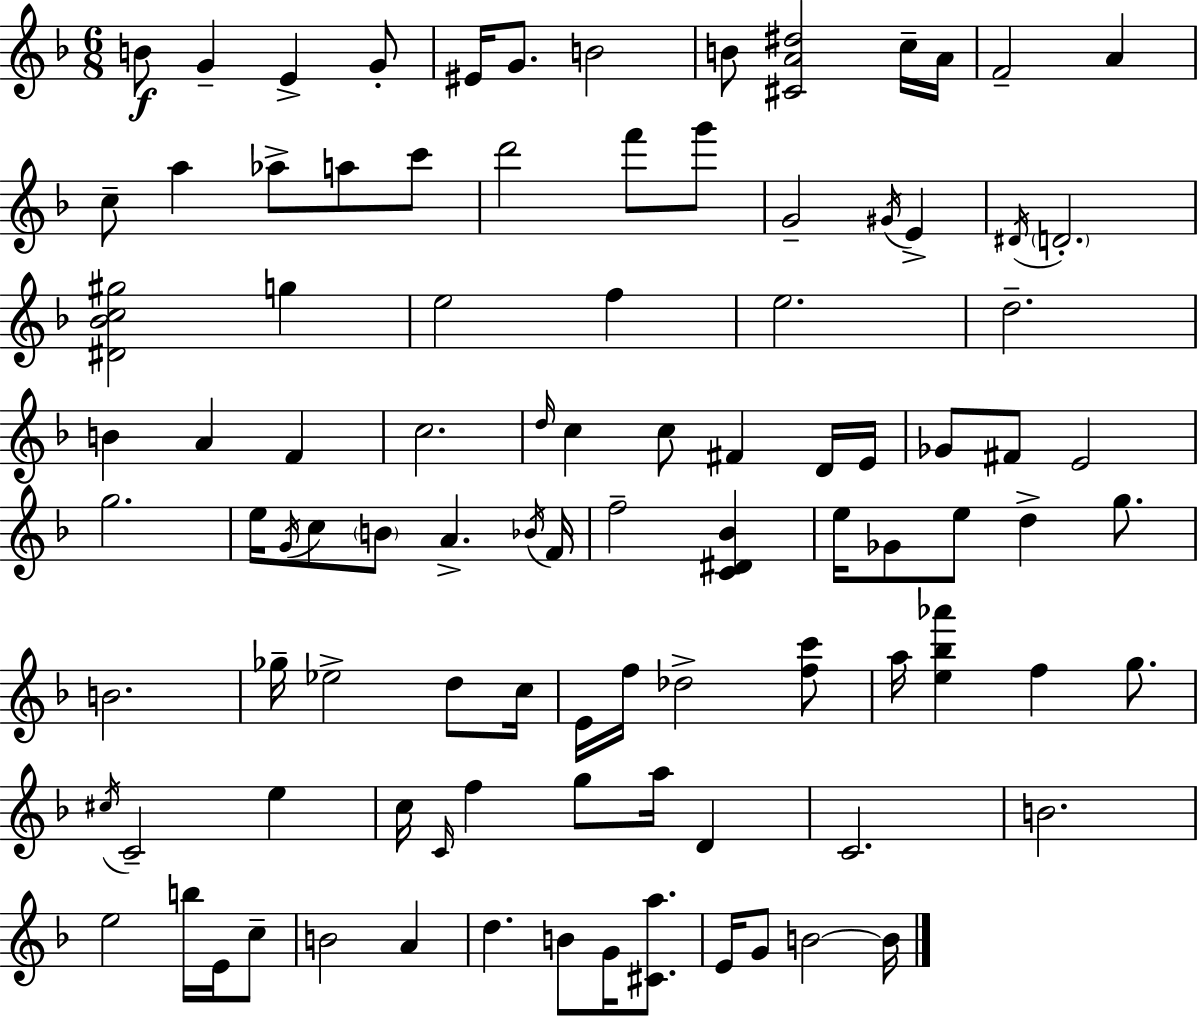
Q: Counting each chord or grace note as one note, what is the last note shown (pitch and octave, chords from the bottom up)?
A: B4